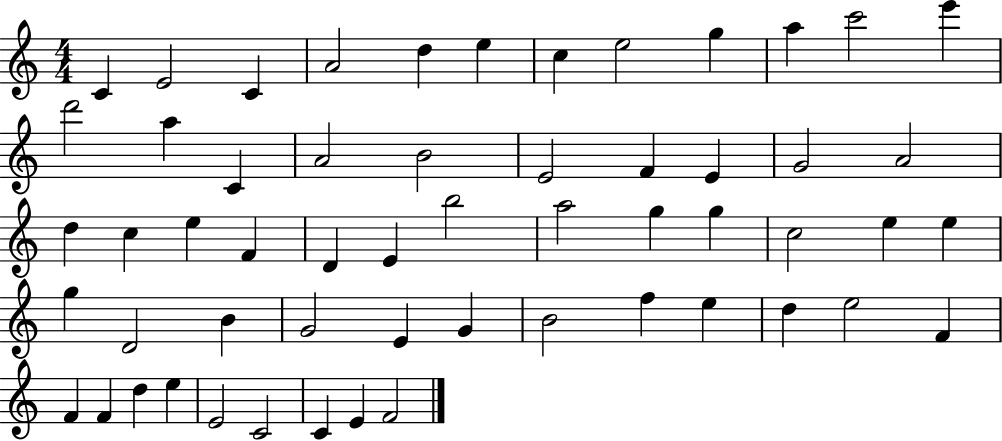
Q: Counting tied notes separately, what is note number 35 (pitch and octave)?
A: E5